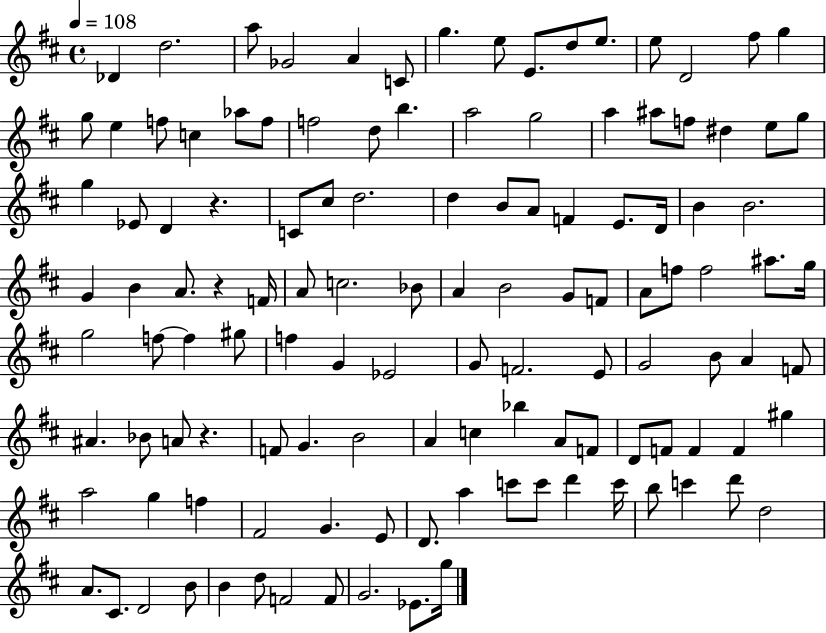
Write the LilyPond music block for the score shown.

{
  \clef treble
  \time 4/4
  \defaultTimeSignature
  \key d \major
  \tempo 4 = 108
  des'4 d''2. | a''8 ges'2 a'4 c'8 | g''4. e''8 e'8. d''8 e''8. | e''8 d'2 fis''8 g''4 | \break g''8 e''4 f''8 c''4 aes''8 f''8 | f''2 d''8 b''4. | a''2 g''2 | a''4 ais''8 f''8 dis''4 e''8 g''8 | \break g''4 ees'8 d'4 r4. | c'8 cis''8 d''2. | d''4 b'8 a'8 f'4 e'8. d'16 | b'4 b'2. | \break g'4 b'4 a'8. r4 f'16 | a'8 c''2. bes'8 | a'4 b'2 g'8 f'8 | a'8 f''8 f''2 ais''8. g''16 | \break g''2 f''8~ f''4 gis''8 | f''4 g'4 ees'2 | g'8 f'2. e'8 | g'2 b'8 a'4 f'8 | \break ais'4. bes'8 a'8 r4. | f'8 g'4. b'2 | a'4 c''4 bes''4 a'8 f'8 | d'8 f'8 f'4 f'4 gis''4 | \break a''2 g''4 f''4 | fis'2 g'4. e'8 | d'8. a''4 c'''8 c'''8 d'''4 c'''16 | b''8 c'''4 d'''8 d''2 | \break a'8. cis'8. d'2 b'8 | b'4 d''8 f'2 f'8 | g'2. ees'8. g''16 | \bar "|."
}